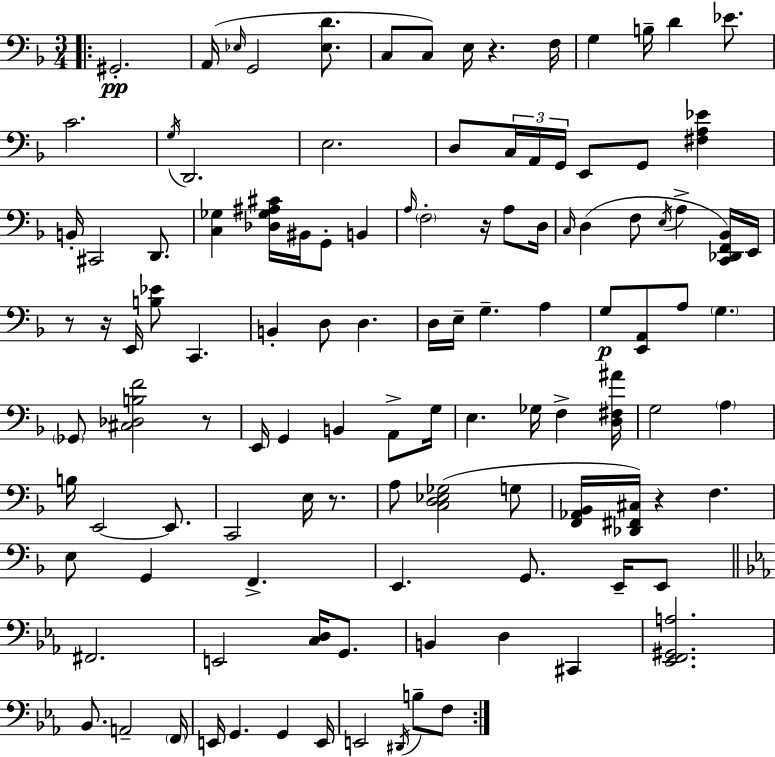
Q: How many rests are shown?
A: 7